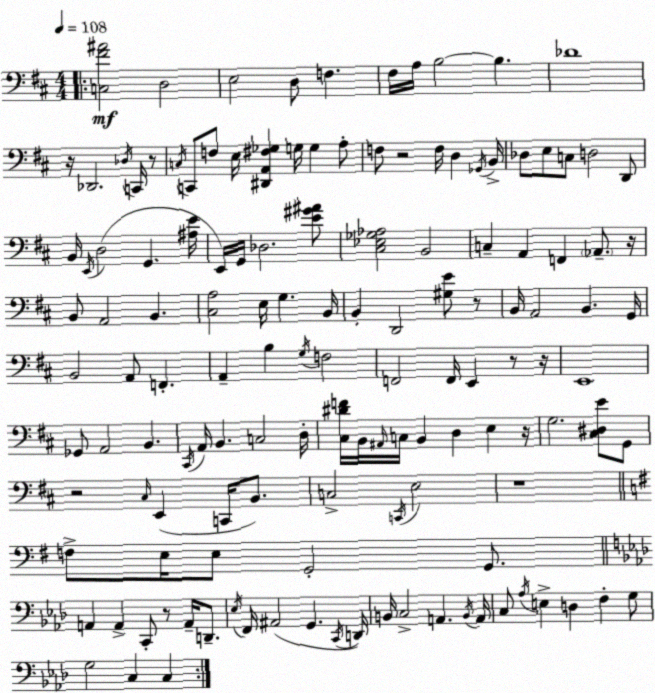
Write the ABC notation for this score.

X:1
T:
M:4/4
L:1/8
Q:1/4=108
K:D clef=bass
|: !mf![=C,F^A]4 D,4 | E,4 D, =F,3 | F,/2 A,/2 B,4- B,3 | _D8 |
z/2 _D,,6 {/_D,/2} =C,,/2 z | {/=C,/2} =C,, =F, E,/2 [^D,,A,,^F,_G,]2 =G,/2 =G,2 .A, | =F, z4 =F,/2 D,2 {/_G,,/2} !accent!B,,/2 | _D, E, =C, =D,4 =D,, |
B,,/2 {/E,,/2} (D,4 G,,3 [^A,E]/2 | E,,/2) G,,/2 _D,6 [E^G^A] | [C,_E,_G,_A,]4 B,,4 | !tenuto!=C,2 A,,2 =F,,2 !tenuto!_A,,3/2 z/2 |
B,, A,,4 B,,3 | [C,A,]4 E,/2 G,3 B,,/2 | .B,,2 D,,4 [^G,E] z | B,,/2 A,,4 B,,3 G,,/2 |
B,,4 A,, .=F,,3 | !tenuto!A,,2 B,2 {/G,/2} =F,4 | =F,,4 =F,,/2 E,,2 z z/2 | E,,8 |
_G,, A,,4 B,,3 | {/C,,/2} A,,/2 B,,3 =C,4 .D,/2 | [C,^D=F]/2 B,,/2 {^A,,/2} =C,/2 B,,2 =D,2 E,2 z/2 | G,6 [C,^D,E] G,, |
z4 {C,/2} (E,,2 =C,,/2 B,,3/2) | !accent!=C,4 {/=C,,/2} E,4 | z8 ||
K:G clef=bass
!accent!=F, E,/2 E, .G,,4 G,,3/2 ||
K:Fm clef=bass
=A,,2 !accent!=A,,2 .C,, z !tenuto!=A,,/2 !tenuto!=D,,3/2 | {/E,/2} F,,/2 (^A,,4 G,,3 {/C,,/2} =D,,/2) | =B,,/2 !accent!C,4 =A,,3 {/=B,,/2} =A,,/2 | C, {/A,/2} !accent!=E,2 =D,2 .F,2 G, |
G,4 C,2 C,2 :|